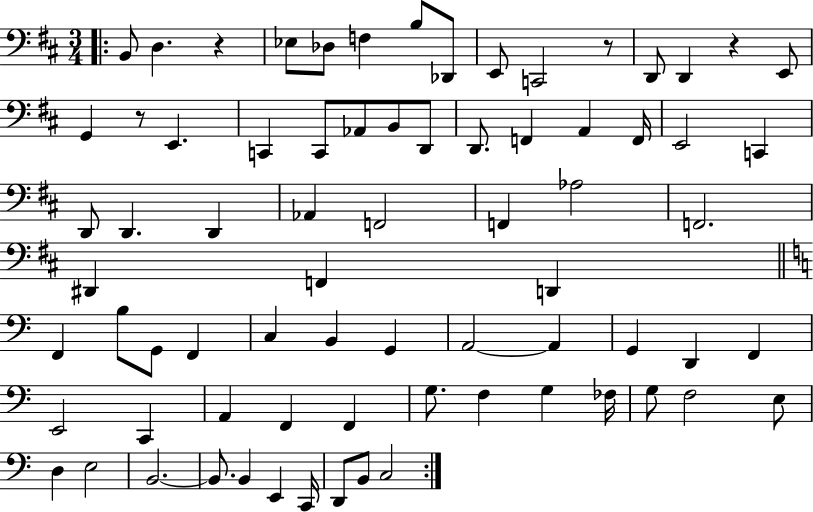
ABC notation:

X:1
T:
M:3/4
L:1/8
K:D clef=bass
|: B,, D,3 z2 | _E, _D, =F,2 B, _D,, | E,, =C,,4 z | D,, D,,2 z2 E,, |
G,,2 z E,,3 | =C,,2 =C,, _A,, B,, D,, | D,,3/2 =F,,2 A,,2 =F,,/2 | E,,4 =C,,2 |
D,, D,,3 D,,2 | _A,,2 =F,,4 | =F,,2 _A,4 | =F,,6 |
^D,,2 =F,,2 =D,,2 ||
K:C clef=bass
F,,2 B, G,, F,,2 | C,2 B,,2 G,,2 | A,,4- A,,2 | G,,2 D,,2 F,,2 |
E,,4 C,,2 | A,,2 F,,2 F,,2 | G,3/2 F,2 G,2 _F,/2 | G, F,4 E, |
D,2 E,4 | B,,6- | B,,3/2 B,,2 E,,2 C,,/2 | D,, B,, C,4 :|